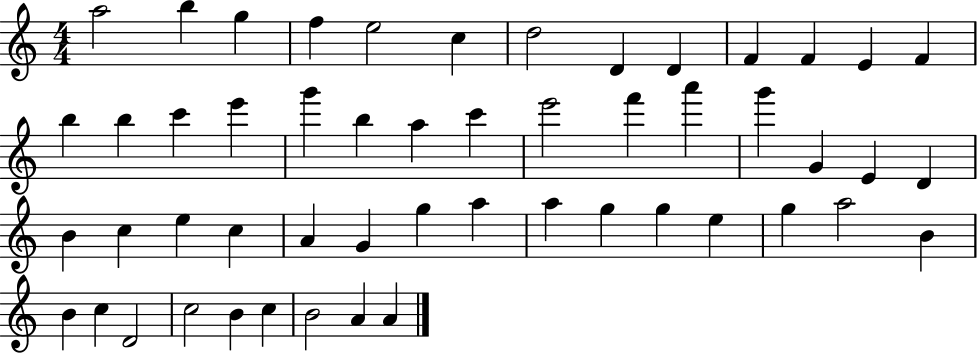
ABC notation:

X:1
T:
M:4/4
L:1/8
K:C
a4 b2 g2 | f2 e4 c2 | d4 D2 D2 | F2 F2 E2 F2 |
b2 b2 c'2 e'2 | g'2 b2 a2 c'2 | e'4 f'2 a'2 | g'2 G2 E2 D2 |
B2 c2 e2 c2 | A2 G2 g2 a2 | a2 g2 g2 e2 | g2 a4 B2 |
B2 c2 D4 | c4 B2 c2 | B4 A2 A2 |]